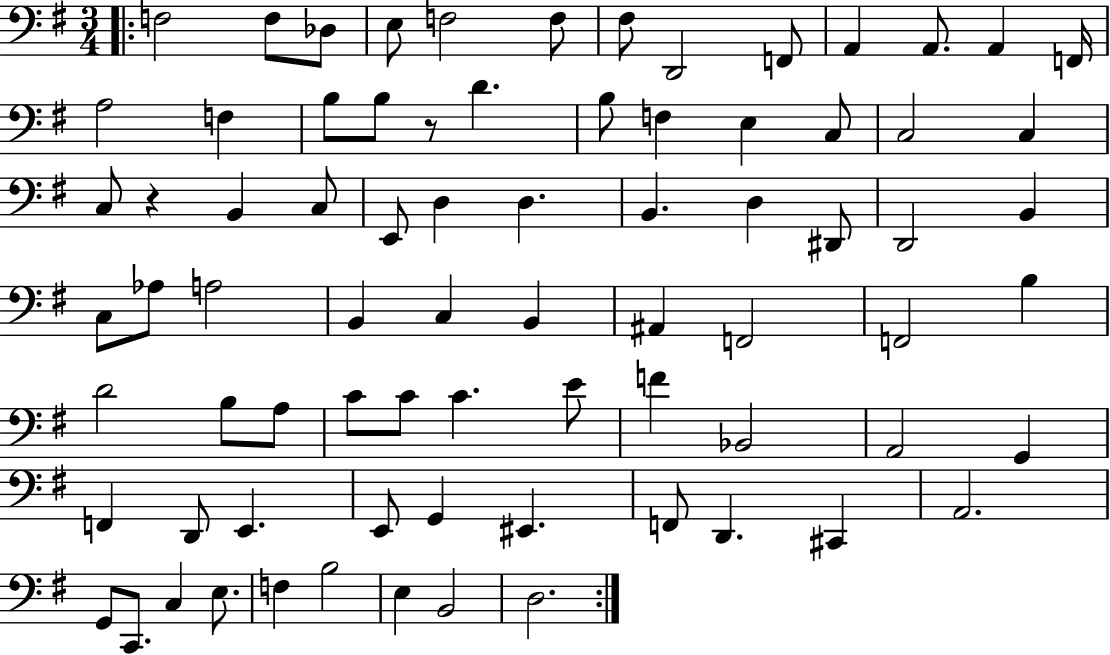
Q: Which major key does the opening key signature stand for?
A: G major